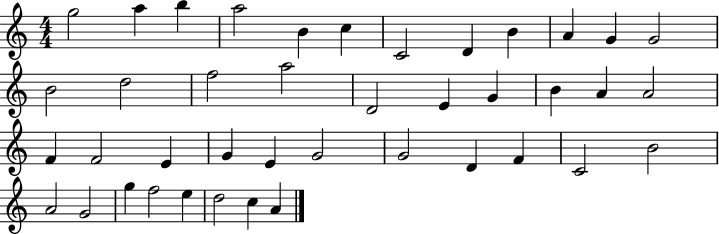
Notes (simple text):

G5/h A5/q B5/q A5/h B4/q C5/q C4/h D4/q B4/q A4/q G4/q G4/h B4/h D5/h F5/h A5/h D4/h E4/q G4/q B4/q A4/q A4/h F4/q F4/h E4/q G4/q E4/q G4/h G4/h D4/q F4/q C4/h B4/h A4/h G4/h G5/q F5/h E5/q D5/h C5/q A4/q